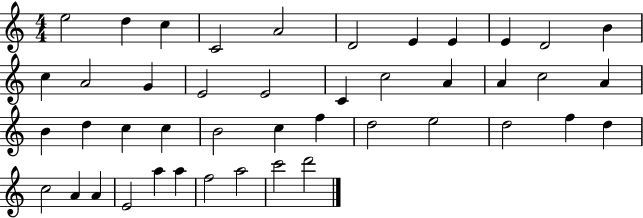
{
  \clef treble
  \numericTimeSignature
  \time 4/4
  \key c \major
  e''2 d''4 c''4 | c'2 a'2 | d'2 e'4 e'4 | e'4 d'2 b'4 | \break c''4 a'2 g'4 | e'2 e'2 | c'4 c''2 a'4 | a'4 c''2 a'4 | \break b'4 d''4 c''4 c''4 | b'2 c''4 f''4 | d''2 e''2 | d''2 f''4 d''4 | \break c''2 a'4 a'4 | e'2 a''4 a''4 | f''2 a''2 | c'''2 d'''2 | \break \bar "|."
}